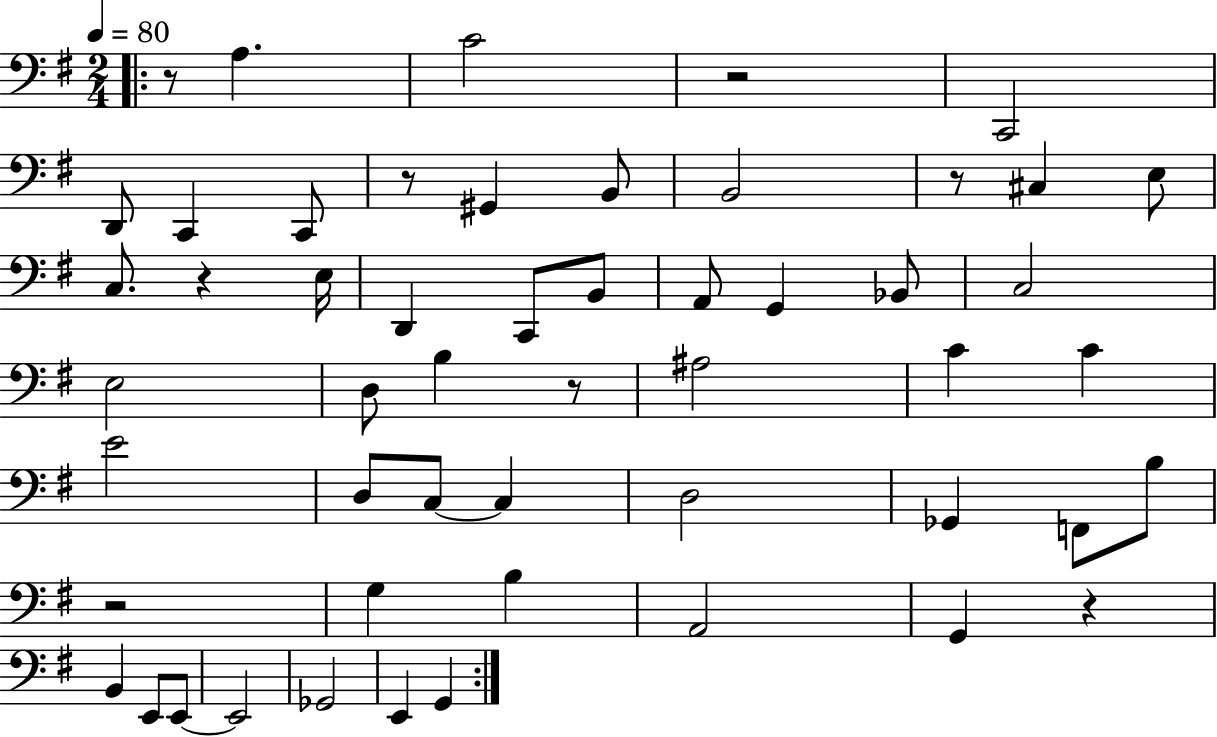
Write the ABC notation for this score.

X:1
T:
M:2/4
L:1/8
Q:1/4=80
K:G clef=bass
|: z A,3 | C4 | z4 | C,,4 |
D,, C,,2 C,, | z ^G,,2 B,, | B,,4 | z ^C,2 E, |
C,3/2 z2 E,/2 | D,,2 C,, B,, | A,, G,,2 _B,, | C,4 |
E,4 | D, B,2 z | ^A,4 | C2 C2 |
E4 | D, C,- C,2 | D,4 | _G,,2 =F,, B, |
z4 | G,2 B,2 | A,,4 | G,,2 z2 |
B,,2 E,, E,,- | E,,4 | _G,,4 | E,,2 G,,2 :|